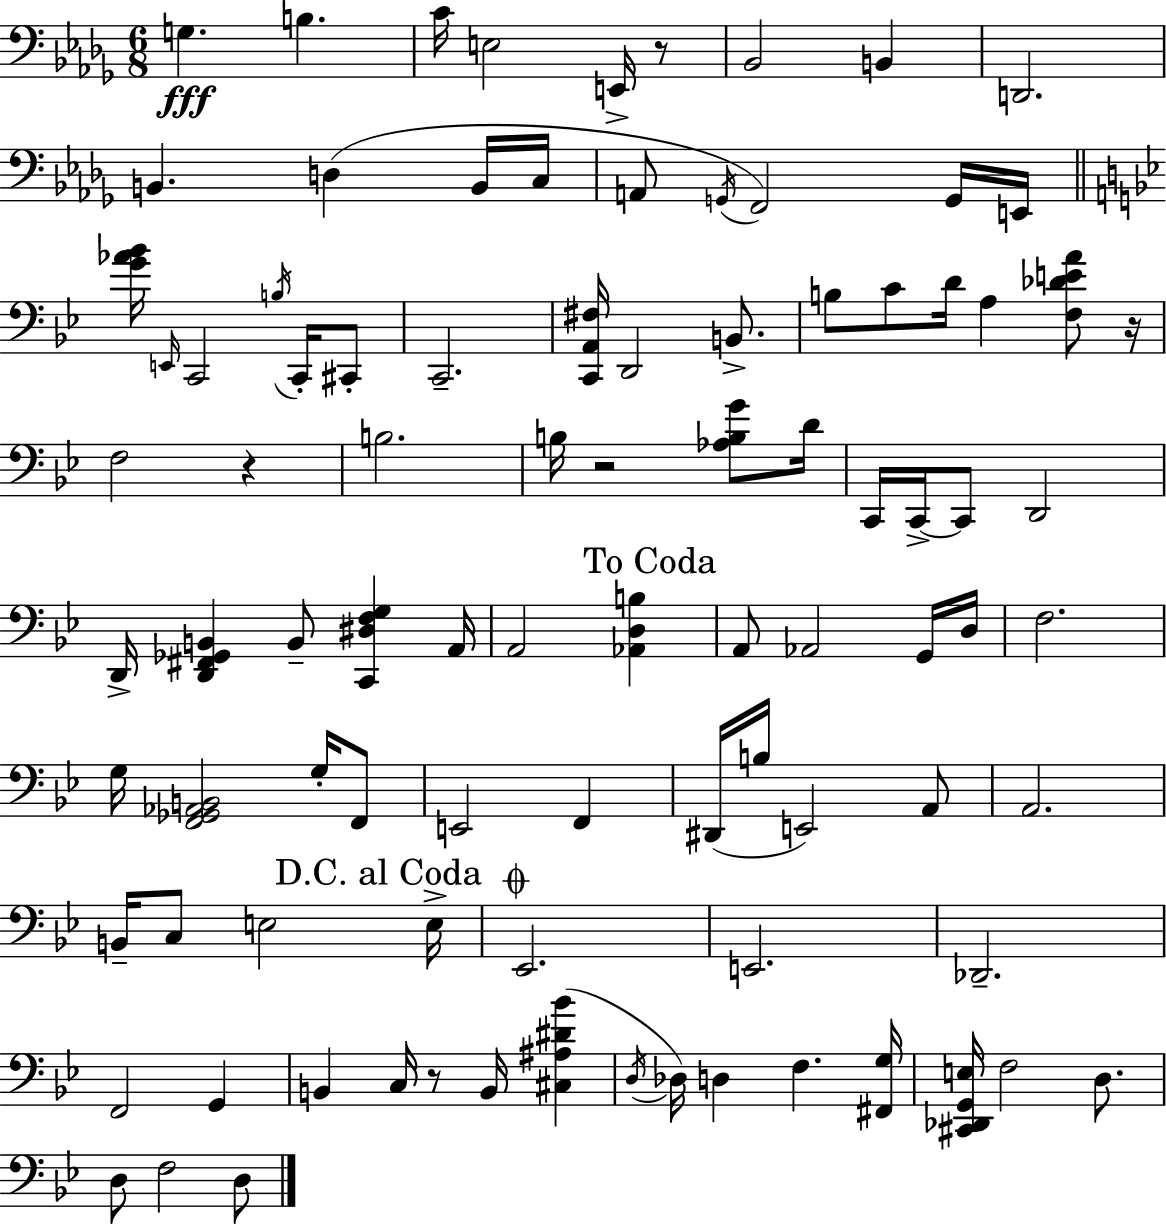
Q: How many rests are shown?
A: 5